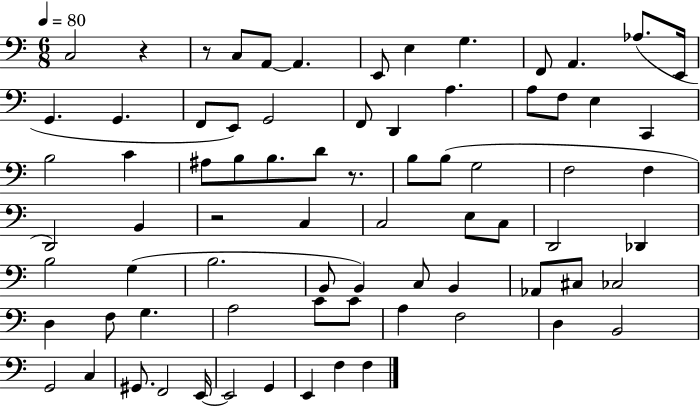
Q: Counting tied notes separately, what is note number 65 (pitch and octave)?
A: G#2